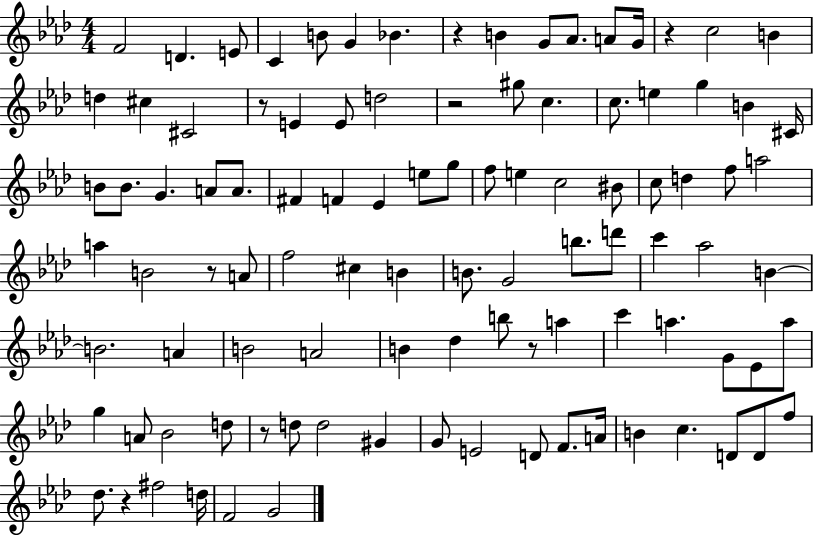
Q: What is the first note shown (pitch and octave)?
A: F4